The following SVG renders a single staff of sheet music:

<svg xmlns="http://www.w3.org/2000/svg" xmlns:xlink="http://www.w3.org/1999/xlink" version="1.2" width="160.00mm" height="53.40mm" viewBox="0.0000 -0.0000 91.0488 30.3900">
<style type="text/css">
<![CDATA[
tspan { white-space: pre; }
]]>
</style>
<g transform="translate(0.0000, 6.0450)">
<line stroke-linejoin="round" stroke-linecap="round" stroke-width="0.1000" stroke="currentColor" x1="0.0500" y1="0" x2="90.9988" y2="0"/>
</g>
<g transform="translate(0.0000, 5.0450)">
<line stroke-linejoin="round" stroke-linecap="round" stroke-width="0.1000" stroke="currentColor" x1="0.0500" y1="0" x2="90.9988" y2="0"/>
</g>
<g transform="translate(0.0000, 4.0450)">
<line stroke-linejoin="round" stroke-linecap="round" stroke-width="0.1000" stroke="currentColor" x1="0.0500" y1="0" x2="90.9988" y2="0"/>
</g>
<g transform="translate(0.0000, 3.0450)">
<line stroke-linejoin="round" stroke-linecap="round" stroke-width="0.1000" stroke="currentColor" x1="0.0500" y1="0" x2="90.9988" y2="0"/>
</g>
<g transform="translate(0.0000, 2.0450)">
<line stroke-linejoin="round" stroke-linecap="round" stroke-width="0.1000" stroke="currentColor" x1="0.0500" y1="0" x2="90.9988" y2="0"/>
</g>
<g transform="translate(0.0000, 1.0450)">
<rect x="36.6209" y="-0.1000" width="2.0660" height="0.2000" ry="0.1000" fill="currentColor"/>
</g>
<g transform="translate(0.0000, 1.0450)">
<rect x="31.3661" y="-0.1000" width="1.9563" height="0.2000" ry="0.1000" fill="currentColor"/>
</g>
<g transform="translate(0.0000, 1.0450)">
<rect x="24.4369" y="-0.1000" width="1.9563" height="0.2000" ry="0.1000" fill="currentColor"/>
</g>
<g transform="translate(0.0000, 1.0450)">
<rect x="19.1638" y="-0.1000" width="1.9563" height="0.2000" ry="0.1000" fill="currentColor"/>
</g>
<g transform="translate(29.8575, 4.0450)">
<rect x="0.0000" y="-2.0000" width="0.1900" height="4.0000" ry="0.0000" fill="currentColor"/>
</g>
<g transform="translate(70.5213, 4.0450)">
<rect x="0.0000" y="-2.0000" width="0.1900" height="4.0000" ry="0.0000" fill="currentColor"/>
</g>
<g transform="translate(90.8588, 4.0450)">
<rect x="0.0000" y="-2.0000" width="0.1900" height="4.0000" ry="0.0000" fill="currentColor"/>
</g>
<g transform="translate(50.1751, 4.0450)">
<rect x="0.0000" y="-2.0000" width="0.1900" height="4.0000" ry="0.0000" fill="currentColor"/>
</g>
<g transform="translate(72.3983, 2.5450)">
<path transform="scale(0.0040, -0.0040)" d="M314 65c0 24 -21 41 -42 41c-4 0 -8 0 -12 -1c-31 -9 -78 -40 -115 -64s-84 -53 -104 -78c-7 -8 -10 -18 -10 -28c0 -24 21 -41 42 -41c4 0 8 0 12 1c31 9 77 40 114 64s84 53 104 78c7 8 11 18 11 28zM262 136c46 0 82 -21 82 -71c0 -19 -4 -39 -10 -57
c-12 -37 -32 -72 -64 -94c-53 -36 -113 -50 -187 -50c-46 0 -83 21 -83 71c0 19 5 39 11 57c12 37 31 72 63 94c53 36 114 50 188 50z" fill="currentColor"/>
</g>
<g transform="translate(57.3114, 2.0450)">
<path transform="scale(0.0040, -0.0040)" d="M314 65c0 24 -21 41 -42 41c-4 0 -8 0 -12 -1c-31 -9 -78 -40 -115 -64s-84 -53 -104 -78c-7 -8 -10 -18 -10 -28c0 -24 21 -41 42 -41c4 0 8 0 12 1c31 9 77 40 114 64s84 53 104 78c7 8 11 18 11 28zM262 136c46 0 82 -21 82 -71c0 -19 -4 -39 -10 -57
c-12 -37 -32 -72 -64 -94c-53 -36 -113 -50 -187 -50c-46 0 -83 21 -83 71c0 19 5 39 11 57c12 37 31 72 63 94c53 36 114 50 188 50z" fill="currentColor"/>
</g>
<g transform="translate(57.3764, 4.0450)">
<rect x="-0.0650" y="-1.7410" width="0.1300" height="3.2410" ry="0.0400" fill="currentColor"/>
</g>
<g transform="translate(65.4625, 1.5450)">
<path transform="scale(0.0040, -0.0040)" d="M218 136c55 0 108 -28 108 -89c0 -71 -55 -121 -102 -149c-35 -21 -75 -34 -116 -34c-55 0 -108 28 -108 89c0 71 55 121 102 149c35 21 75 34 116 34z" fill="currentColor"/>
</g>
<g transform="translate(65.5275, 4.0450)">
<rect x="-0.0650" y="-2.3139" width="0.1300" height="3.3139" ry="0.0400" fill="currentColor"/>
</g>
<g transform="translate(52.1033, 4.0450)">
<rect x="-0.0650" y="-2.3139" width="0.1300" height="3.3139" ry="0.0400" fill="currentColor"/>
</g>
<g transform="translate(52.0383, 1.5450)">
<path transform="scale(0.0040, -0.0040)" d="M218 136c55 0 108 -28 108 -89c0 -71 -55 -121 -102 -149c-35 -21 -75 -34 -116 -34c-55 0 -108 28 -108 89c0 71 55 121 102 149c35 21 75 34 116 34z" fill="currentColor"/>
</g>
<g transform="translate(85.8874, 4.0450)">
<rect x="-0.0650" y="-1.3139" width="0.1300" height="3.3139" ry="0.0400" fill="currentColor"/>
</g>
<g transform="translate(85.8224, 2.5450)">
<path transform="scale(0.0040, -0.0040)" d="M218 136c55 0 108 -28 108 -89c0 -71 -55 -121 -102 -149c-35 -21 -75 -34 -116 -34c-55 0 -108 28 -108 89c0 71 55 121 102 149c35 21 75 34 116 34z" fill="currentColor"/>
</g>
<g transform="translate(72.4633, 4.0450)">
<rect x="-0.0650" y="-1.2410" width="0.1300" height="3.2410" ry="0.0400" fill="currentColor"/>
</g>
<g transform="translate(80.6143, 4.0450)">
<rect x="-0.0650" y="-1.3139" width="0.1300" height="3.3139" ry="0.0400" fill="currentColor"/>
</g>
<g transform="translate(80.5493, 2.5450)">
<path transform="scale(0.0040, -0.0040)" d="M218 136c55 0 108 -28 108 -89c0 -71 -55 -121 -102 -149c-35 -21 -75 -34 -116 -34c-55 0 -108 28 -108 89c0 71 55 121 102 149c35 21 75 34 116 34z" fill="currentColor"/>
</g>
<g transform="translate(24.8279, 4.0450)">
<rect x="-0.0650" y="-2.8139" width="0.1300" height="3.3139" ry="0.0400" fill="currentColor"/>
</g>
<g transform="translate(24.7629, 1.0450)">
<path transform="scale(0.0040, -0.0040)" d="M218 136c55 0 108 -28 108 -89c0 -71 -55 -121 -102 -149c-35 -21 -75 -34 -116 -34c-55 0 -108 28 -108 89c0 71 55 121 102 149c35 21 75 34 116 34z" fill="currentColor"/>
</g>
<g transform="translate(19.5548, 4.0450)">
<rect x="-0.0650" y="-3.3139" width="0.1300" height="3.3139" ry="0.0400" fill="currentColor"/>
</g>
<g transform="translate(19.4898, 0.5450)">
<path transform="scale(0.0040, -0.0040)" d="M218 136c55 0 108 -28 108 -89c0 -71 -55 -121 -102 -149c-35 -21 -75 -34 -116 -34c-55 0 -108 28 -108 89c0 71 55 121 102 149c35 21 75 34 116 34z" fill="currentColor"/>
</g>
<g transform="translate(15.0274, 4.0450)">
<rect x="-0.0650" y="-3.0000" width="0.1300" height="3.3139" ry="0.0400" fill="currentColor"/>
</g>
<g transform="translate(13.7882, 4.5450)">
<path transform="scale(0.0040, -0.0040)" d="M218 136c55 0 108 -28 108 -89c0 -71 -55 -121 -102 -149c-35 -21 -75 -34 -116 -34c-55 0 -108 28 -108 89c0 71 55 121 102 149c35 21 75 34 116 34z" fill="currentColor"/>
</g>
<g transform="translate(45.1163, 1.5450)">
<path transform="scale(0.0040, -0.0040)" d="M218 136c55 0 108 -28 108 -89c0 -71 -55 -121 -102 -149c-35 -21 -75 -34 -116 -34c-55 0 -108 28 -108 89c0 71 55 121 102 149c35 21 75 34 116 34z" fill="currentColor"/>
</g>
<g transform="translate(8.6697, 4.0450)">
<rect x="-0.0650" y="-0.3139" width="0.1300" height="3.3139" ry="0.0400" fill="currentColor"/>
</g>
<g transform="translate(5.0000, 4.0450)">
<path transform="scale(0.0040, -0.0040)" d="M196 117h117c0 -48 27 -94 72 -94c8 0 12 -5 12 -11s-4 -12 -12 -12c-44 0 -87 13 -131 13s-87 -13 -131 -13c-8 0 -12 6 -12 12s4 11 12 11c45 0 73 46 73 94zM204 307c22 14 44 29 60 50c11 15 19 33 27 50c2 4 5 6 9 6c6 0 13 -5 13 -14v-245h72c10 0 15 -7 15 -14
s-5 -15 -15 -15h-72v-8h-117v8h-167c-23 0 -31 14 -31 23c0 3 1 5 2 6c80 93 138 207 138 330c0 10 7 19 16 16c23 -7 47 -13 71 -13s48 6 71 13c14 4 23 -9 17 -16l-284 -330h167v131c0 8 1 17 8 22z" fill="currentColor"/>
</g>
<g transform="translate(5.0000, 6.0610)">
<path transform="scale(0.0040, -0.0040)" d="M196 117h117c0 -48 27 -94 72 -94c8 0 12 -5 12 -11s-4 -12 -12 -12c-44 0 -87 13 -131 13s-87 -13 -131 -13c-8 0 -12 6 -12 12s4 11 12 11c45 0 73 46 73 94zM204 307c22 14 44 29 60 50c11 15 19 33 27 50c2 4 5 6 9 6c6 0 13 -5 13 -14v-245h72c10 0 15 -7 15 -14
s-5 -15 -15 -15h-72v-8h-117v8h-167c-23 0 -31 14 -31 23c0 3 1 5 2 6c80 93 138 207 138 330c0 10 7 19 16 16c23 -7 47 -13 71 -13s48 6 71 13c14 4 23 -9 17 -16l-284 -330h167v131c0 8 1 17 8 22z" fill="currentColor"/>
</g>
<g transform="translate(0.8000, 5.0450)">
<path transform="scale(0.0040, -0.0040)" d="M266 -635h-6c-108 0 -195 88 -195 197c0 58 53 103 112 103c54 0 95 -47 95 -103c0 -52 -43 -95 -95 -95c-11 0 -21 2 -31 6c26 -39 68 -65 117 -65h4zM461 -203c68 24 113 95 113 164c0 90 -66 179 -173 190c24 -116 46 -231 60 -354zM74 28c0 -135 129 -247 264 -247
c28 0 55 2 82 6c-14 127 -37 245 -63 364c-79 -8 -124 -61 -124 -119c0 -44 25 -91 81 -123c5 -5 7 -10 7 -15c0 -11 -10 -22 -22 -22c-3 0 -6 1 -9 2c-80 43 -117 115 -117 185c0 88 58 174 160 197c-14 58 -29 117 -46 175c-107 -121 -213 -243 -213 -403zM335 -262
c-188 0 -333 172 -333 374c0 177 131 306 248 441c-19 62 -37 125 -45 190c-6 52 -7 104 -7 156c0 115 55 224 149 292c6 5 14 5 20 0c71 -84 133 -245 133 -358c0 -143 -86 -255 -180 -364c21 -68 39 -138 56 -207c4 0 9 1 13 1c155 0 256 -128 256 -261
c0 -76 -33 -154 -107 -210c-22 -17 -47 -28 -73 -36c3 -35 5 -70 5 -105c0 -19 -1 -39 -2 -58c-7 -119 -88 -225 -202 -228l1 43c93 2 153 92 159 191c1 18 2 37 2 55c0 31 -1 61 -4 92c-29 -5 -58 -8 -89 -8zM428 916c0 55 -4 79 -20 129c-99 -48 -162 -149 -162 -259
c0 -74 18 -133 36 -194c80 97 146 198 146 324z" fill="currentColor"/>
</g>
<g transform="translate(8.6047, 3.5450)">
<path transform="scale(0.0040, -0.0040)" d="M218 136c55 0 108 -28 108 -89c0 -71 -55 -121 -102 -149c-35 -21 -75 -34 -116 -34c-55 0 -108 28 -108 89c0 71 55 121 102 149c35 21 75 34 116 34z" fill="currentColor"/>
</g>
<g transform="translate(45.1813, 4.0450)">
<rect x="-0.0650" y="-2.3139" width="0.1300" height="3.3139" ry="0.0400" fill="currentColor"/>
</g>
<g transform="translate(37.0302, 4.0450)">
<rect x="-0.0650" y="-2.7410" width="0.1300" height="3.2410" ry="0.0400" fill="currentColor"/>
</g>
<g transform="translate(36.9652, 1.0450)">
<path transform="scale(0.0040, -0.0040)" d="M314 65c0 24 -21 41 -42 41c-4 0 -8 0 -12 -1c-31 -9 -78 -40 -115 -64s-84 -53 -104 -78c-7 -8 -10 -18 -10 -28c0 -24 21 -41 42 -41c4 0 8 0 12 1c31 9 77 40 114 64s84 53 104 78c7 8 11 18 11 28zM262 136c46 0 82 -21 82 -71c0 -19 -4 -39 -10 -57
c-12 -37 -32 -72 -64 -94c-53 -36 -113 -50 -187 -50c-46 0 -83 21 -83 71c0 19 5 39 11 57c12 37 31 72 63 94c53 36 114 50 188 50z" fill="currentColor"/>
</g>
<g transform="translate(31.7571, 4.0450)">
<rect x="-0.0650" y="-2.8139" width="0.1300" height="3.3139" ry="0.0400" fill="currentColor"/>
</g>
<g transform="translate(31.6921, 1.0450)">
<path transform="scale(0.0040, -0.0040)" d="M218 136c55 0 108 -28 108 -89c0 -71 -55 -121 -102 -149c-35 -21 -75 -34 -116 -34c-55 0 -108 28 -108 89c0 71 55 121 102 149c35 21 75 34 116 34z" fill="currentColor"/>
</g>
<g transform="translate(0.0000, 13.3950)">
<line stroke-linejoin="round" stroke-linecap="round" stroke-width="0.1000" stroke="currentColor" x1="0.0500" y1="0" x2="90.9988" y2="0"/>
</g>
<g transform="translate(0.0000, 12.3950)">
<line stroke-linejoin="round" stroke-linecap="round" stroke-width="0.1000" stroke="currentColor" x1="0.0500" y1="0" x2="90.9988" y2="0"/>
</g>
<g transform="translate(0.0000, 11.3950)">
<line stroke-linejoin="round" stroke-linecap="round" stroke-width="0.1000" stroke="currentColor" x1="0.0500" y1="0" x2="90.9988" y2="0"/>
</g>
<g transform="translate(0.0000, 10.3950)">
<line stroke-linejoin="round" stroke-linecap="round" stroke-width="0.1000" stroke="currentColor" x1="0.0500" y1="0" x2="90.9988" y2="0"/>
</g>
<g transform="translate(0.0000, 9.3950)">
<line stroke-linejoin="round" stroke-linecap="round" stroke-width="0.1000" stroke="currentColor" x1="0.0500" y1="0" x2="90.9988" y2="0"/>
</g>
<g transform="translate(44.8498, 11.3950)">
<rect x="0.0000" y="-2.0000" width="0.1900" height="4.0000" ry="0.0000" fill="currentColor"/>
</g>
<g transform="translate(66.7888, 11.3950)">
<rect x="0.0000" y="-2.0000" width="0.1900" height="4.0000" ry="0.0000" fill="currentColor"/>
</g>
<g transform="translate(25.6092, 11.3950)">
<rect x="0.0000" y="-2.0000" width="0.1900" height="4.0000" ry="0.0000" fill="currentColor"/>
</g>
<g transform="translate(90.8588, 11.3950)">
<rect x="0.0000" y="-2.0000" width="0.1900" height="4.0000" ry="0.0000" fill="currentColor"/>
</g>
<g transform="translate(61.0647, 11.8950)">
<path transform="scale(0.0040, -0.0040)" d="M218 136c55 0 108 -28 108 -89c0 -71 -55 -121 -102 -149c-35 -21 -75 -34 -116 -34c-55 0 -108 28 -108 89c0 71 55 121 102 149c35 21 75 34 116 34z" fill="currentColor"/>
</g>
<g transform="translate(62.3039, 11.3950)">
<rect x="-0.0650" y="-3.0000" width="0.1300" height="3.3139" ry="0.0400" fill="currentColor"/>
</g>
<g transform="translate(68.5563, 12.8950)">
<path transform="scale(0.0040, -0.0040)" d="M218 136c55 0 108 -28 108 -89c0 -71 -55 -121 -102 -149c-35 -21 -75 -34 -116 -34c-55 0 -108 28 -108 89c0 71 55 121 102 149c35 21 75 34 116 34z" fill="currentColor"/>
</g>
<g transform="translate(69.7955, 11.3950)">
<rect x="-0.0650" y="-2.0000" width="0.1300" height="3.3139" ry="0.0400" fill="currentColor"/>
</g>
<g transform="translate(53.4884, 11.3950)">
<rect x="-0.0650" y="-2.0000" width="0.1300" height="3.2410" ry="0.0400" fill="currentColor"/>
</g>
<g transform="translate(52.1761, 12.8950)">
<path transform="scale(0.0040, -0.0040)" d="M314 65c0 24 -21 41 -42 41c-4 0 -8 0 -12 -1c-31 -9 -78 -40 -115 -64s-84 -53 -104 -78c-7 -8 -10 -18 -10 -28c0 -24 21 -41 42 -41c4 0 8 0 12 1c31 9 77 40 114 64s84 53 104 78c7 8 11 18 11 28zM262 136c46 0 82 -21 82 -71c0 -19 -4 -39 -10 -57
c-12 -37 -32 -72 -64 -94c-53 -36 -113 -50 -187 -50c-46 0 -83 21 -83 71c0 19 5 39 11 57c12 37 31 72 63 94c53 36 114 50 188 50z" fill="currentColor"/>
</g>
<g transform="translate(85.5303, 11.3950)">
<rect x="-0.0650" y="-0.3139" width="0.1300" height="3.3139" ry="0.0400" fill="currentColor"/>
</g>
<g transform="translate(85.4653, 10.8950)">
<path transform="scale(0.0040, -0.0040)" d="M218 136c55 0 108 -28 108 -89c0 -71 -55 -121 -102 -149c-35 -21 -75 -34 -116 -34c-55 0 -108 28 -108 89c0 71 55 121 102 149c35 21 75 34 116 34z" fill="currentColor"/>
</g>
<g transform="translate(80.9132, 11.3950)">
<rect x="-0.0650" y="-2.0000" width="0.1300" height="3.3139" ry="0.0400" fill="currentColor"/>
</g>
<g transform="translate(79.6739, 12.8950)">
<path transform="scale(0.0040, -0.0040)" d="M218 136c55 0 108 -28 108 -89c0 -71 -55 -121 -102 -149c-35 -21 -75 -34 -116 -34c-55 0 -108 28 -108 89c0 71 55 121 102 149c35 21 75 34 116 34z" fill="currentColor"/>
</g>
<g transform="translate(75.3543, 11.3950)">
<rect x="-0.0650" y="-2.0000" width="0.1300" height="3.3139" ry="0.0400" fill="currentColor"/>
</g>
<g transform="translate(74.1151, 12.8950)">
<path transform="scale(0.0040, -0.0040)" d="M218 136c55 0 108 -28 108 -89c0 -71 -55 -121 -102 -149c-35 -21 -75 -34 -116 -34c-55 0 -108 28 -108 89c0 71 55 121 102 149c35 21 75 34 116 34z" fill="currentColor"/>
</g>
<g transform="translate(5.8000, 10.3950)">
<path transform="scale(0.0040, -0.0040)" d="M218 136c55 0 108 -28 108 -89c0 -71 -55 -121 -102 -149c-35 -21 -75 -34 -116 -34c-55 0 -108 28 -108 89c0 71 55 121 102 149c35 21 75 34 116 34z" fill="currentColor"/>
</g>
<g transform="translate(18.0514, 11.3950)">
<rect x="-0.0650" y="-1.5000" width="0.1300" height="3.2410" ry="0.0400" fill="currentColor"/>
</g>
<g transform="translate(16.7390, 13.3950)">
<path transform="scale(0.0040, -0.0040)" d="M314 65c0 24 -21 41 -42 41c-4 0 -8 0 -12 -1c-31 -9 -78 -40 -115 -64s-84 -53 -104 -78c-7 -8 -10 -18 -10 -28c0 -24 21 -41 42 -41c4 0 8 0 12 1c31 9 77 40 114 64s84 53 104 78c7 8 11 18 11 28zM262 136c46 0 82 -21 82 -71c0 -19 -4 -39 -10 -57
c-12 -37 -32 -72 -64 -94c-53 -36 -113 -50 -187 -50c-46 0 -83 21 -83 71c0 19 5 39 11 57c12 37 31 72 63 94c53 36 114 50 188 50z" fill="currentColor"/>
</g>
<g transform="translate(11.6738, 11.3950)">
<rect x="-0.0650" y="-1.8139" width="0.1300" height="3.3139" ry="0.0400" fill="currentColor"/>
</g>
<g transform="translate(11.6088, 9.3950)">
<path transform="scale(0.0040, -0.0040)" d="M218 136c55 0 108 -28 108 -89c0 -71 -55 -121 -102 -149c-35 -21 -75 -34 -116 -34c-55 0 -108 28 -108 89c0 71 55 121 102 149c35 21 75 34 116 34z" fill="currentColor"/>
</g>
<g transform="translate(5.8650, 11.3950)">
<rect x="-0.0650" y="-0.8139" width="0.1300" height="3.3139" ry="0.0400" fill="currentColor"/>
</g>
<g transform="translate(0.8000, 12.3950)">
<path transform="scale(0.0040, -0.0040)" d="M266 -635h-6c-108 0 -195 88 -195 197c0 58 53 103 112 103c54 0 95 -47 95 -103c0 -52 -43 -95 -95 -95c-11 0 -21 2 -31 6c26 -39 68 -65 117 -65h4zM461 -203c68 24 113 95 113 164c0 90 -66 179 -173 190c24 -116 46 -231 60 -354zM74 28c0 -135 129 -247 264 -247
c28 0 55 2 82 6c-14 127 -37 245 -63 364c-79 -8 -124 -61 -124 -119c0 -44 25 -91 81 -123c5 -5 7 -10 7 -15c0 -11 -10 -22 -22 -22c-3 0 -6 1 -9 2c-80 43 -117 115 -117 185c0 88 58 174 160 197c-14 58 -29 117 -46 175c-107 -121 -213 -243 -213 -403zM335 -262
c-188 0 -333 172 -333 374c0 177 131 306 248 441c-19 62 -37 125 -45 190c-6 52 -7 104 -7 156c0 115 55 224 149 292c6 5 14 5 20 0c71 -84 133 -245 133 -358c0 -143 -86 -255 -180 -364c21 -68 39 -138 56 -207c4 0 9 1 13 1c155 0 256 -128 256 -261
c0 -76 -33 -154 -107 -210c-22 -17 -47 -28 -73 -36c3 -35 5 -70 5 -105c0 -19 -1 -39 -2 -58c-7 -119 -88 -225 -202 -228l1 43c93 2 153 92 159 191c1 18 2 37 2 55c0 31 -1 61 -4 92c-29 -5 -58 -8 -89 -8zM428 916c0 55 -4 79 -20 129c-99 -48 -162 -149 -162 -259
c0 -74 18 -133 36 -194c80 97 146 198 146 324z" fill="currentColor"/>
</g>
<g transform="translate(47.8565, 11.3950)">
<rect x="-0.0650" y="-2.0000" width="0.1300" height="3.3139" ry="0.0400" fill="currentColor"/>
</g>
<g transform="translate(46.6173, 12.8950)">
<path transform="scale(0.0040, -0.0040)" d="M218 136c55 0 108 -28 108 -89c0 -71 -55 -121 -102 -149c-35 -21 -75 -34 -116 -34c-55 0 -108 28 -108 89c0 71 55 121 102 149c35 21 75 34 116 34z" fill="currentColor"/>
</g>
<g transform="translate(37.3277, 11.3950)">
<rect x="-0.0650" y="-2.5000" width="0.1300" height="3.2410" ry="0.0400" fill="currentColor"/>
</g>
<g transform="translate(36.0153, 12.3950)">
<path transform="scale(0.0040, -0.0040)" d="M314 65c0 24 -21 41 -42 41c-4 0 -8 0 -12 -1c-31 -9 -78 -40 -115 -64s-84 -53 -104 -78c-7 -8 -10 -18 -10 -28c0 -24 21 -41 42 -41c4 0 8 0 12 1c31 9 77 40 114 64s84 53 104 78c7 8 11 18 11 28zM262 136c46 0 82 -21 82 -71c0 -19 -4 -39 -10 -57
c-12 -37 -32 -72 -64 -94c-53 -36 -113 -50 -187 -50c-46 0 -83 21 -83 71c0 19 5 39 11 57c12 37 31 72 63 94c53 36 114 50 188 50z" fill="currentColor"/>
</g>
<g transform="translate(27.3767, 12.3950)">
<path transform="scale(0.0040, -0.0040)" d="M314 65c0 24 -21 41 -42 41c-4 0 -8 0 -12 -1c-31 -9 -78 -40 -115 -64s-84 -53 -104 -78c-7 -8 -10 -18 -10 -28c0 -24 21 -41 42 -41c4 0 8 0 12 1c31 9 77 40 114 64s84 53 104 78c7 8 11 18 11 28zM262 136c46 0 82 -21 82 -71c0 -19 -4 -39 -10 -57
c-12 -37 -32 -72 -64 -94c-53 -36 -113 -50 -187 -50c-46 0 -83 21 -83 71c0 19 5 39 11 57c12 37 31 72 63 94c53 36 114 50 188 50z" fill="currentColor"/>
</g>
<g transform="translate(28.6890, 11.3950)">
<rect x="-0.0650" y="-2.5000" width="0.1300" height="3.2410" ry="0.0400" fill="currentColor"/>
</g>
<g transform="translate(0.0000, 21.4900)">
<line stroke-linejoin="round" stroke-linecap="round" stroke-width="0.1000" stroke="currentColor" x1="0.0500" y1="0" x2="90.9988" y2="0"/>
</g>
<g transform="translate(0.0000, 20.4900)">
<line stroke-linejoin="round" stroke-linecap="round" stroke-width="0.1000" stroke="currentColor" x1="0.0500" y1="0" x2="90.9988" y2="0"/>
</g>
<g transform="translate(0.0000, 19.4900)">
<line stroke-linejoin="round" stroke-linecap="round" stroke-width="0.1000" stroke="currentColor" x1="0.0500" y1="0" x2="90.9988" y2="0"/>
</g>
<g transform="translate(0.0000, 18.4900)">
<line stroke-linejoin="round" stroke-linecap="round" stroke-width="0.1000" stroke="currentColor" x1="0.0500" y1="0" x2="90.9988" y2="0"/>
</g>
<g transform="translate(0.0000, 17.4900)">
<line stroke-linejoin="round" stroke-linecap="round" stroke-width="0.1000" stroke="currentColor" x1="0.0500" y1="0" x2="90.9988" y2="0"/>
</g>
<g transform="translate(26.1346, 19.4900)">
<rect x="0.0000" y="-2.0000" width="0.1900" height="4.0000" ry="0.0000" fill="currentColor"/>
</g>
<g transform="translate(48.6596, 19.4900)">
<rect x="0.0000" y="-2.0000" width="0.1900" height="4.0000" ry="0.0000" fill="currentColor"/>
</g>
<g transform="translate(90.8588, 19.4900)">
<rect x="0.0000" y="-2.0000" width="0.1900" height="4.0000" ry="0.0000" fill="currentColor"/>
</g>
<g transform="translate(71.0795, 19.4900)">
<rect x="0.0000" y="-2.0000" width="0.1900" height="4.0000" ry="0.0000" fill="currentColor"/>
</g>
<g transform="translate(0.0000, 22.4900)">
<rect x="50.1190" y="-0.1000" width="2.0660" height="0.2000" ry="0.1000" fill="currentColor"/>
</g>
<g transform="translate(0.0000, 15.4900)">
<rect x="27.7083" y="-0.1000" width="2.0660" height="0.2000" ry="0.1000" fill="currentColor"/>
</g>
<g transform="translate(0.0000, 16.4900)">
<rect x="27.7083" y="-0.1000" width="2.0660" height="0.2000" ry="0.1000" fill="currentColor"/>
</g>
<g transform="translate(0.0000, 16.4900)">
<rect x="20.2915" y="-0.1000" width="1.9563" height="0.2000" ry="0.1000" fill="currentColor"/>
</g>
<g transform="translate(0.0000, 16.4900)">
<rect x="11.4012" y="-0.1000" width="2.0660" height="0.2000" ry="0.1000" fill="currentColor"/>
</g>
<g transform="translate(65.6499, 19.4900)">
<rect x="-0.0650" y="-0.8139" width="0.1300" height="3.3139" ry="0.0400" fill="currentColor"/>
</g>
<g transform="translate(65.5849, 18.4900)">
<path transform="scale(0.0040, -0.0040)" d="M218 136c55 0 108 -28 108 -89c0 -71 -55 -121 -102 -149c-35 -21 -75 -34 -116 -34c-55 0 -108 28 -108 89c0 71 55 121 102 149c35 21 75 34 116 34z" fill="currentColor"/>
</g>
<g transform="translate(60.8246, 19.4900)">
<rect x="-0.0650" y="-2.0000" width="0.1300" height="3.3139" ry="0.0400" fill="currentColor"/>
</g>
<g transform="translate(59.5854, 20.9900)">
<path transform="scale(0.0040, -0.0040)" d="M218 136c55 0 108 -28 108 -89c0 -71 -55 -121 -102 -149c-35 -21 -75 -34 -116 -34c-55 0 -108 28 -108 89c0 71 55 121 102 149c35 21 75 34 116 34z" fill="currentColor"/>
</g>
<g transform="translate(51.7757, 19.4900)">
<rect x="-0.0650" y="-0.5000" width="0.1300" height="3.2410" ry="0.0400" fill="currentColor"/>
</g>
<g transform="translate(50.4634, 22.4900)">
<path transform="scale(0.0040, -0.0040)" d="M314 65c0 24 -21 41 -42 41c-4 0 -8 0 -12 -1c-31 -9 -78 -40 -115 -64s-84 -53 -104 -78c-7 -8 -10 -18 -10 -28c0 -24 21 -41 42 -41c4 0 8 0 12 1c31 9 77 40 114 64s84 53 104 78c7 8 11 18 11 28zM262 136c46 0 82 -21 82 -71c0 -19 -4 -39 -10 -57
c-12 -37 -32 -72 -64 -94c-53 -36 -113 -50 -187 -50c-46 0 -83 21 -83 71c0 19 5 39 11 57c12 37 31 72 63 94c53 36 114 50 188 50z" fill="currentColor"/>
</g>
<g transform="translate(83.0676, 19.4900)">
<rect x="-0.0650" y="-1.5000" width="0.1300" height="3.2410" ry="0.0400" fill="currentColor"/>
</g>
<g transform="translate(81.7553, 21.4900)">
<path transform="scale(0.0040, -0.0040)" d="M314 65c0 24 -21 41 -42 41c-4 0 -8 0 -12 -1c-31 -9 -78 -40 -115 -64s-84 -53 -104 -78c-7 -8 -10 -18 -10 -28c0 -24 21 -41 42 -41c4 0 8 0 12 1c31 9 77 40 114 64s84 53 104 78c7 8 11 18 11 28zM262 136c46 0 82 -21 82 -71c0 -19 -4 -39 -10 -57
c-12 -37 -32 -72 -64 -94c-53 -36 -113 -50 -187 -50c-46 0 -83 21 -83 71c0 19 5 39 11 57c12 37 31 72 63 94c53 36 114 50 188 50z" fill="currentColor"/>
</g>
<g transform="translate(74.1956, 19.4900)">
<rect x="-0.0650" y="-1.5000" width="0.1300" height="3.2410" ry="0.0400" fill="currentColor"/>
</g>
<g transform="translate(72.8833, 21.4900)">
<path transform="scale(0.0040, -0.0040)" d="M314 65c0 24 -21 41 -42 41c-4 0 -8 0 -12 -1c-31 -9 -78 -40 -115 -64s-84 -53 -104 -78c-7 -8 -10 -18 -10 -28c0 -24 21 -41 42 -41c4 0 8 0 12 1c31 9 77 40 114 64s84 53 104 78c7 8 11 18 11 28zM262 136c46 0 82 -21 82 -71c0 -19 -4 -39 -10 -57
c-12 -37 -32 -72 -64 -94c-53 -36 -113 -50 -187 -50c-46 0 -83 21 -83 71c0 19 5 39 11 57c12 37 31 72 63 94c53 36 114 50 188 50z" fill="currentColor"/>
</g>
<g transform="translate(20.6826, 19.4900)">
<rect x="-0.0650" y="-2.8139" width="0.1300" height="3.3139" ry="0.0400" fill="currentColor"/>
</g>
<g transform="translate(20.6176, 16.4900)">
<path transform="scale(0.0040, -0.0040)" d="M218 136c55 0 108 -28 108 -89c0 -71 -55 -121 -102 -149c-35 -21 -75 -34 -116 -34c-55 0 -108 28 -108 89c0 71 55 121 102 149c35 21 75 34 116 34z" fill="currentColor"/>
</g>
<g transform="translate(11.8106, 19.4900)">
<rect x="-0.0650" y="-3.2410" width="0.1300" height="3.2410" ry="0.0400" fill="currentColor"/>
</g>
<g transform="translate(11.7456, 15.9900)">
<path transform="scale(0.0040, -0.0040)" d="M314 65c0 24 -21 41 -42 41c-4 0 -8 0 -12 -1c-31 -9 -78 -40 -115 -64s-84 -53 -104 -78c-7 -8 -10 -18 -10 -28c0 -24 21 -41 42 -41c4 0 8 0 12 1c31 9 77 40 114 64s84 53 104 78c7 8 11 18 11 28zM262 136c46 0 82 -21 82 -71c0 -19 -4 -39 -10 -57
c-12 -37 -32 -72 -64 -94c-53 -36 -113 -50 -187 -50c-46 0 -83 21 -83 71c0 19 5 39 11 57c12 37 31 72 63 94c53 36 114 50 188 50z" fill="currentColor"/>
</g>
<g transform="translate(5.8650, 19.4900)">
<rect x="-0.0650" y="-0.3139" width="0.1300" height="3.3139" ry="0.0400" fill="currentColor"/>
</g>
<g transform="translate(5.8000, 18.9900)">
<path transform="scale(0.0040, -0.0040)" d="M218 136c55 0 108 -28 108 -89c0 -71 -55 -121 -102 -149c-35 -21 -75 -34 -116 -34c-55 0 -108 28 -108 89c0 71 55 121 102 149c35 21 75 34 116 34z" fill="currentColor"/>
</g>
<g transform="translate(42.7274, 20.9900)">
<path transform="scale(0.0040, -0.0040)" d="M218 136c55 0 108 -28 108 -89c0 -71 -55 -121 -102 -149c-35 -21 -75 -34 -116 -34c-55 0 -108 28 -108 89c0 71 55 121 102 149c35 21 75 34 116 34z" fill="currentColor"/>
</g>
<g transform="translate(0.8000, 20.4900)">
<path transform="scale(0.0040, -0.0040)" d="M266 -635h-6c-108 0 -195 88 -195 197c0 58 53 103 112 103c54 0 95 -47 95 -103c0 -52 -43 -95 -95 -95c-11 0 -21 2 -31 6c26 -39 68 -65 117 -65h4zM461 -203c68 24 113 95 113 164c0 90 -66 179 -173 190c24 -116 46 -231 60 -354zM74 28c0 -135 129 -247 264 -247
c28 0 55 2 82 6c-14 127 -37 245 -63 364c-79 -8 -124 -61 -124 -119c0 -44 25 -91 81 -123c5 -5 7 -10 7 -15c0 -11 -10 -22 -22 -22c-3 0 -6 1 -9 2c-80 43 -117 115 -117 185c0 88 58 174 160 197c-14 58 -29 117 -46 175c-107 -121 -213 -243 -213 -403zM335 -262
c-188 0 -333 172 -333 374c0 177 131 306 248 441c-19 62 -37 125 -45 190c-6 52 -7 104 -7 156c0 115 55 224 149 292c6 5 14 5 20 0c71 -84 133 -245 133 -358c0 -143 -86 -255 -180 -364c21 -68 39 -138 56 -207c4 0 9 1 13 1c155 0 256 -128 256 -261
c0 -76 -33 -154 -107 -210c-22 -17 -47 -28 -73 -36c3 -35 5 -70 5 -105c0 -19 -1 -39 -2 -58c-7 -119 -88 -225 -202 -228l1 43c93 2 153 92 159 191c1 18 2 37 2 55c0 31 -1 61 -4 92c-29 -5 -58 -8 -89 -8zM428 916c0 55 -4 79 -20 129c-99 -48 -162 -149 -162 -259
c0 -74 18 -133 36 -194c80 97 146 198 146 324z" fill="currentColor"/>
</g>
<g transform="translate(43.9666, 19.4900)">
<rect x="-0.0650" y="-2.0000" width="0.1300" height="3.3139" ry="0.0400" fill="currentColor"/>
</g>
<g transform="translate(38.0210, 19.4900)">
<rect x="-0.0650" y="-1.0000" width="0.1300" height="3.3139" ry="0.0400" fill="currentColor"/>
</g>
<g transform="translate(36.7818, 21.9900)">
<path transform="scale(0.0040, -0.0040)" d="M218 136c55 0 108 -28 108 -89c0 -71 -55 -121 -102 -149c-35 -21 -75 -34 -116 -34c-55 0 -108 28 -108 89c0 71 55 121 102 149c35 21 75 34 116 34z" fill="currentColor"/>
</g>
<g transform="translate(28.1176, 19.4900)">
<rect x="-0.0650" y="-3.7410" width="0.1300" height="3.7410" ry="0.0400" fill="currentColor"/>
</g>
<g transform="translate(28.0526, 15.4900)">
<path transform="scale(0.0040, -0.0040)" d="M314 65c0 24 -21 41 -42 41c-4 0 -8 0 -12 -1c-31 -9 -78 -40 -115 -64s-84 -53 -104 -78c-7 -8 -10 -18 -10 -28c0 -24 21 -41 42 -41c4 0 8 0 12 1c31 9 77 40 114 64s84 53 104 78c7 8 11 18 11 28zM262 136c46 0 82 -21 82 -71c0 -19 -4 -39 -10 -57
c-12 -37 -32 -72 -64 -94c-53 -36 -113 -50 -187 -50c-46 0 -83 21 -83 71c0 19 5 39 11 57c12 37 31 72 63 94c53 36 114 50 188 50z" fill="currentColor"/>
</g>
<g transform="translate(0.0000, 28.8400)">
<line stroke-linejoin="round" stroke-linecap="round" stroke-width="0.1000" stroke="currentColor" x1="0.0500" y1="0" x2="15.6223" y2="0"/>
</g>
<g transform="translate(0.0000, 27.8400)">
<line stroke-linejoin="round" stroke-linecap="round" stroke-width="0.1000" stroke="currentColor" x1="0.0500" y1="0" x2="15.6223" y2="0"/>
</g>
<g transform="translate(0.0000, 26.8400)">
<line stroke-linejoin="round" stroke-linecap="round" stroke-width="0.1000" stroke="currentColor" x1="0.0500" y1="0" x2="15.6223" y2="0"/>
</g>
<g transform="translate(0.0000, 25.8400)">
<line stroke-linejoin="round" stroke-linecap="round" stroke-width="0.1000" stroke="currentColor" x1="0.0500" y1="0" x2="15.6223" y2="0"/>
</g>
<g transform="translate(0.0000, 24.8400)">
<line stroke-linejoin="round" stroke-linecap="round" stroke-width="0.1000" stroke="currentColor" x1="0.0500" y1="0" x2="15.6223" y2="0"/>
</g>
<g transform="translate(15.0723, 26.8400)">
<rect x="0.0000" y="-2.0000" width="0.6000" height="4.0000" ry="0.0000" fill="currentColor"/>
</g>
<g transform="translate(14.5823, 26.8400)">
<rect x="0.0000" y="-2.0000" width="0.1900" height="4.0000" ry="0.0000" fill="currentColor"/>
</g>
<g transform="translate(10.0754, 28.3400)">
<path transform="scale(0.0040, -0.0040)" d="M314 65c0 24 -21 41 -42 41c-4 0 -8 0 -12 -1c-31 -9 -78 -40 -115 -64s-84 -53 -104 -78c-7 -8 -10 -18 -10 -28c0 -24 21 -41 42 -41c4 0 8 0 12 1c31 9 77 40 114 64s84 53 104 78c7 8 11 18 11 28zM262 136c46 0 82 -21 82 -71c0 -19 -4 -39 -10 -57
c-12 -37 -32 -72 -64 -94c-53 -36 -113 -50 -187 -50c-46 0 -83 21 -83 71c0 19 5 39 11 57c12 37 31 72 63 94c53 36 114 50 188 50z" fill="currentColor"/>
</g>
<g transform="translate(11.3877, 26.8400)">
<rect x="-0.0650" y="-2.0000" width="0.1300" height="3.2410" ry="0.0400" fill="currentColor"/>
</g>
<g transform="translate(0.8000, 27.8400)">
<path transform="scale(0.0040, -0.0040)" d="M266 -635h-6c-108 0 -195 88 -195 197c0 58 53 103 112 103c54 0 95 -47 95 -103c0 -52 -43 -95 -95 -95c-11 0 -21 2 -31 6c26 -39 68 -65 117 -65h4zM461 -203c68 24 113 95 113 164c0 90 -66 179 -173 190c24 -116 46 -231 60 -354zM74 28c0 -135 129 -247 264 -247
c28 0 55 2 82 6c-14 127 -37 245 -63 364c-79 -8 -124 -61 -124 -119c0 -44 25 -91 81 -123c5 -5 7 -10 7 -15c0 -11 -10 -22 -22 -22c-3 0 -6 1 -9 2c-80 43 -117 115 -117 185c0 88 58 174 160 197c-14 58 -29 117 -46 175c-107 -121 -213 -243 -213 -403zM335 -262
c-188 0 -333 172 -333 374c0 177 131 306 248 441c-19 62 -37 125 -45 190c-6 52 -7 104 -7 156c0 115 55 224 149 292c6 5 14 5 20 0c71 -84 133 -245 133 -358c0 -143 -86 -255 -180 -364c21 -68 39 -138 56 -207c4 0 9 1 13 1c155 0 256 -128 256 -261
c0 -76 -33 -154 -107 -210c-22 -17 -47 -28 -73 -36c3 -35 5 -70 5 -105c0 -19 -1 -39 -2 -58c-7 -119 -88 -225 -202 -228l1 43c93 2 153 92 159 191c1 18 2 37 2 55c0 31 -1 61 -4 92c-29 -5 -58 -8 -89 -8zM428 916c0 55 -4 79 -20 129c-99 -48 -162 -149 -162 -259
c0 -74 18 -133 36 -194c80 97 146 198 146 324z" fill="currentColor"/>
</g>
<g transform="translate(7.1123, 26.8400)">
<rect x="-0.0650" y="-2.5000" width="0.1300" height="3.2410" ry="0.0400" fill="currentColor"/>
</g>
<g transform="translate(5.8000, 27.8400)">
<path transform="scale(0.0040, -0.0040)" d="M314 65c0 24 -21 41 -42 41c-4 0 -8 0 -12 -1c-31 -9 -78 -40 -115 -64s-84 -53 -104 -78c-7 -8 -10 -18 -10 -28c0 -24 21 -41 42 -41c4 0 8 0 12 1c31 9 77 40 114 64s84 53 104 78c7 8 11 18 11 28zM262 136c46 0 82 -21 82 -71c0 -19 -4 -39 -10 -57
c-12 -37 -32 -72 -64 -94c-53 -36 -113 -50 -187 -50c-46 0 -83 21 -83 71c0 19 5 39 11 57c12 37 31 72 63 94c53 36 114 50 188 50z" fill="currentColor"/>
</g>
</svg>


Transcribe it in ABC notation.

X:1
T:
M:4/4
L:1/8
K:C
c2 A2 b2 a2 | a2 a4 g2 | g2 f4 g2 | e4 e2 e2 |
d2 f2 E4 | G4 G4 | F2 F4 A2 | F2 F2 F2 c2 |
c2 b4 a2 | c'4 D2 F2 | C4 F2 d2 | E4 E4 |
G4 F4 |]